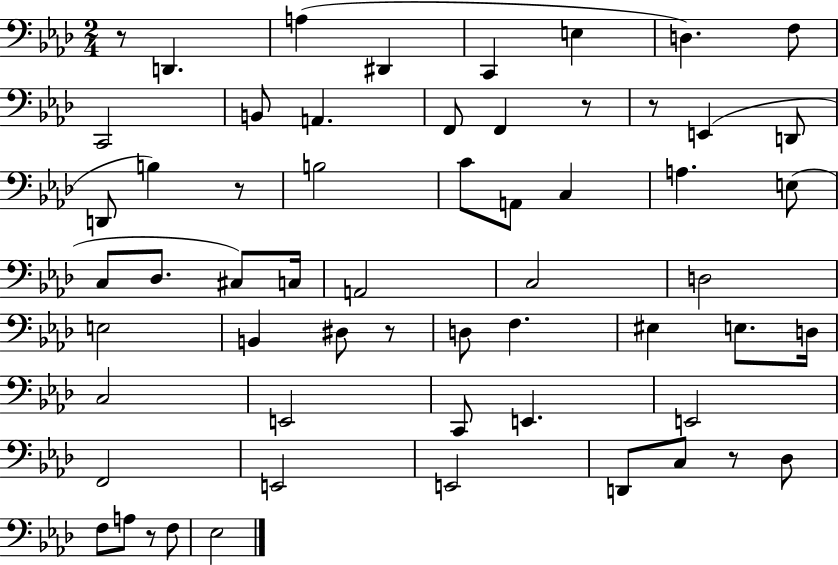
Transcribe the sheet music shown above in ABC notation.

X:1
T:
M:2/4
L:1/8
K:Ab clef=bass
z =D,,3 | (=A,2 ^D,,2 | C,,2 =E,2 | =D,3) F, |
C,,4 | =B,, =A,,3 | F,, F,,2 z | z (=E,,2 =D,, |
=D,, =B,2) z | =B,4 | C =A,, C,2 | =A,3 (=E, |
C, D,3/2 ^C,) =C,/2 | =A,,4 | C,4 | =D,4 |
=E,4 | =B,,2 ^D, z | =D, F,3 | ^E,2 =E,3/2 =D,/2 |
C,4 | =E,,4 | C,, =E,,3 | =E,,4 |
F,,4 | =E,,4 | =E,,4 | =D,, C, z _D, |
F, =A, z F, | E,4 |]